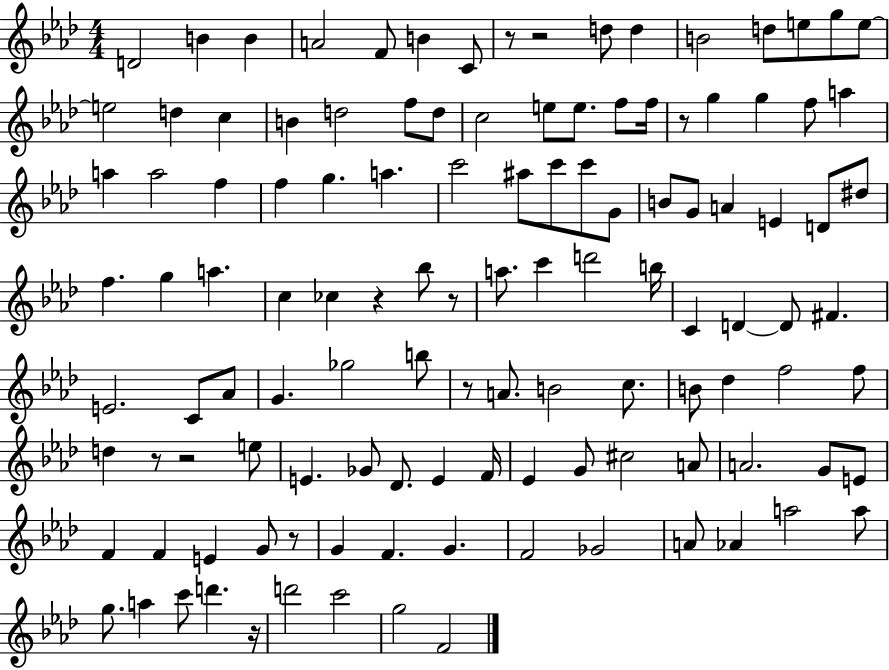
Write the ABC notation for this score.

X:1
T:
M:4/4
L:1/8
K:Ab
=D4 =B2 =B2 | =A4 F =B2 C | z z4 =d =d2 | =B4 =d =e g =e- |
=e4 =d2 c2 | =B2 =d4 f =d | c4 =e =e3/2 f f/2 | z g2 g2 f =a2 |
=a2 =a4 f2 | f2 g3 =a3 | c'4 ^a c' c' G | =B G =A2 =E2 =D ^d |
f3 g2 =a3 | c2 _c2 z2 b z | =a3/2 c'2 =d'4 =b/2 | C2 =D2- =D ^F3 |
=E6 C A | G3 _g4 =b | z =A3/2 =B4 c3/2 | =B d2 f4 f |
=d2 z z4 =e | =E3 _G D3/2 =E2 F/2 | E2 G ^c4 =A | =A6 G =E |
F2 F2 =E2 G z | G2 F3 G3 | F4 _G4 | =A _A2 =a4 =a |
g3/2 =a2 c' =d'3 z/2 | =d'4 c'4 | g4 F4 |]